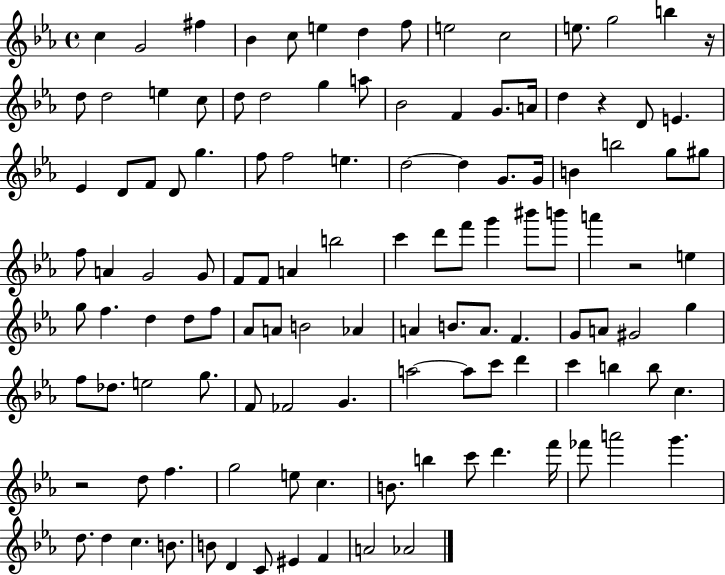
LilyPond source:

{
  \clef treble
  \time 4/4
  \defaultTimeSignature
  \key ees \major
  c''4 g'2 fis''4 | bes'4 c''8 e''4 d''4 f''8 | e''2 c''2 | e''8. g''2 b''4 r16 | \break d''8 d''2 e''4 c''8 | d''8 d''2 g''4 a''8 | bes'2 f'4 g'8. a'16 | d''4 r4 d'8 e'4. | \break ees'4 d'8 f'8 d'8 g''4. | f''8 f''2 e''4. | d''2~ d''4 g'8. g'16 | b'4 b''2 g''8 gis''8 | \break f''8 a'4 g'2 g'8 | f'8 f'8 a'4 b''2 | c'''4 d'''8 f'''8 g'''4 bis'''8 b'''8 | a'''4 r2 e''4 | \break g''8 f''4. d''4 d''8 f''8 | aes'8 a'8 b'2 aes'4 | a'4 b'8. a'8. f'4. | g'8 a'8 gis'2 g''4 | \break f''8 des''8. e''2 g''8. | f'8 fes'2 g'4. | a''2~ a''8 c'''8 d'''4 | c'''4 b''4 b''8 c''4. | \break r2 d''8 f''4. | g''2 e''8 c''4. | b'8. b''4 c'''8 d'''4. f'''16 | fes'''8 a'''2 g'''4. | \break d''8. d''4 c''4. b'8. | b'8 d'4 c'8 eis'4 f'4 | a'2 aes'2 | \bar "|."
}